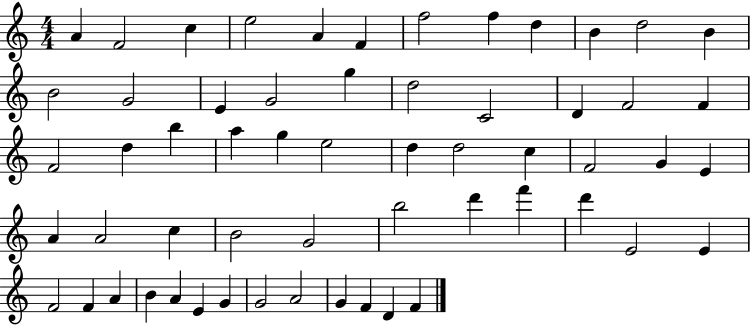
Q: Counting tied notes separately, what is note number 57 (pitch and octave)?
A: D4